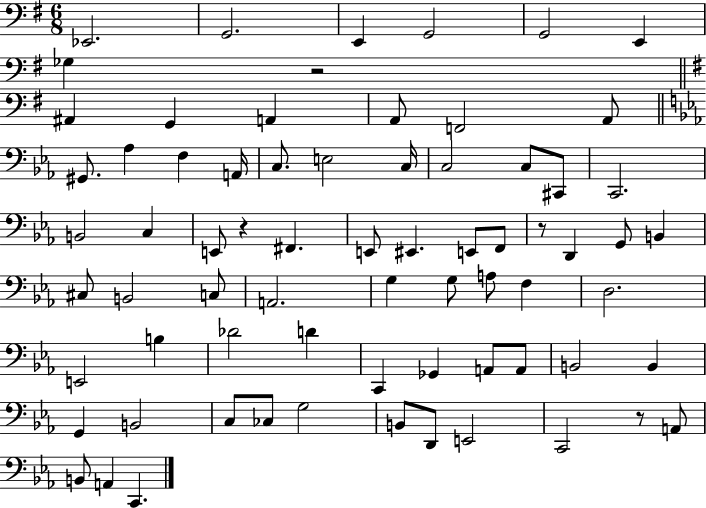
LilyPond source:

{
  \clef bass
  \numericTimeSignature
  \time 6/8
  \key g \major
  ees,2. | g,2. | e,4 g,2 | g,2 e,4 | \break ges4 r2 | \bar "||" \break \key e \minor ais,4 g,4 a,4 | a,8 f,2 a,8 | \bar "||" \break \key ees \major gis,8. aes4 f4 a,16 | c8. e2 c16 | c2 c8 cis,8 | c,2. | \break b,2 c4 | e,8 r4 fis,4. | e,8 eis,4. e,8 f,8 | r8 d,4 g,8 b,4 | \break cis8 b,2 c8 | a,2. | g4 g8 a8 f4 | d2. | \break e,2 b4 | des'2 d'4 | c,4 ges,4 a,8 a,8 | b,2 b,4 | \break g,4 b,2 | c8 ces8 g2 | b,8 d,8 e,2 | c,2 r8 a,8 | \break b,8 a,4 c,4. | \bar "|."
}